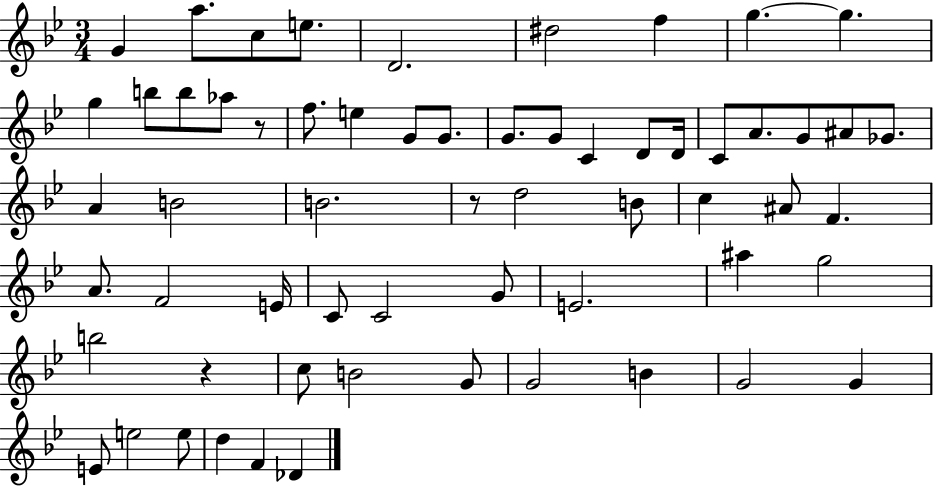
{
  \clef treble
  \numericTimeSignature
  \time 3/4
  \key bes \major
  g'4 a''8. c''8 e''8. | d'2. | dis''2 f''4 | g''4.~ g''4. | \break g''4 b''8 b''8 aes''8 r8 | f''8. e''4 g'8 g'8. | g'8. g'8 c'4 d'8 d'16 | c'8 a'8. g'8 ais'8 ges'8. | \break a'4 b'2 | b'2. | r8 d''2 b'8 | c''4 ais'8 f'4. | \break a'8. f'2 e'16 | c'8 c'2 g'8 | e'2. | ais''4 g''2 | \break b''2 r4 | c''8 b'2 g'8 | g'2 b'4 | g'2 g'4 | \break e'8 e''2 e''8 | d''4 f'4 des'4 | \bar "|."
}